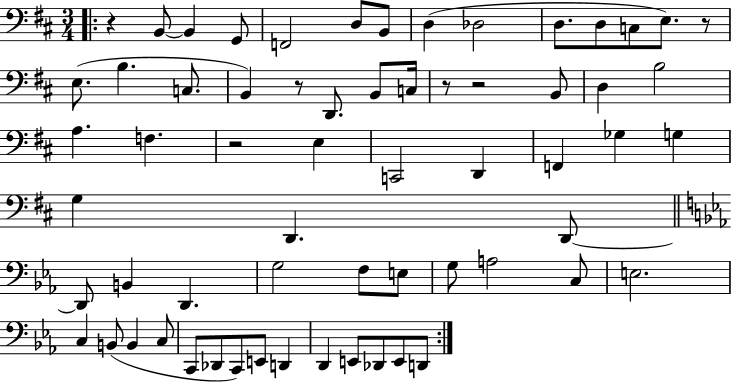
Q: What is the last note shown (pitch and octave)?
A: D2